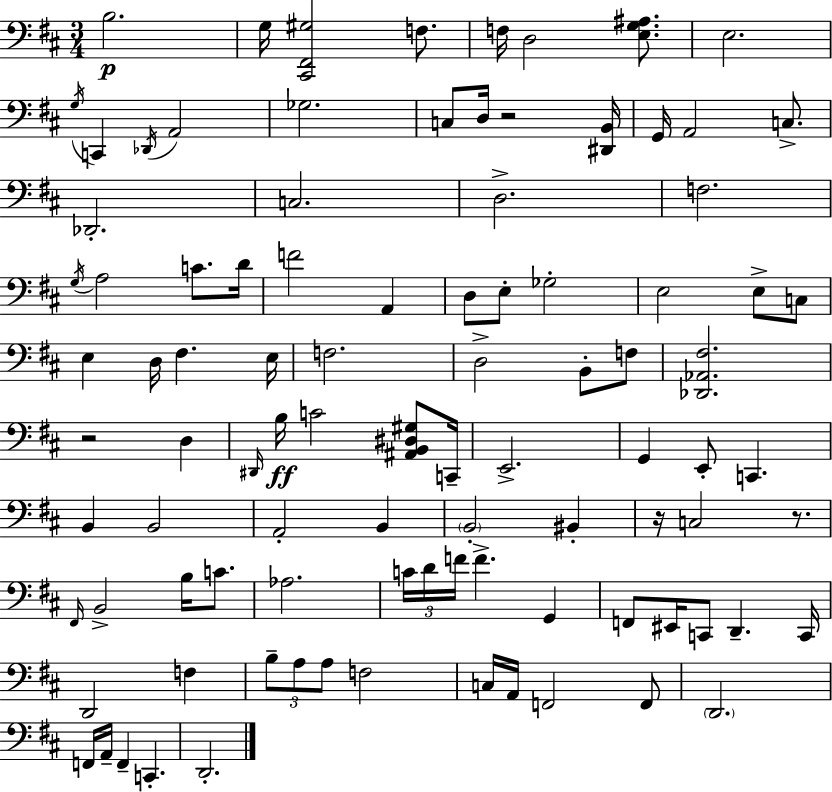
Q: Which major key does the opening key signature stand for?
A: D major